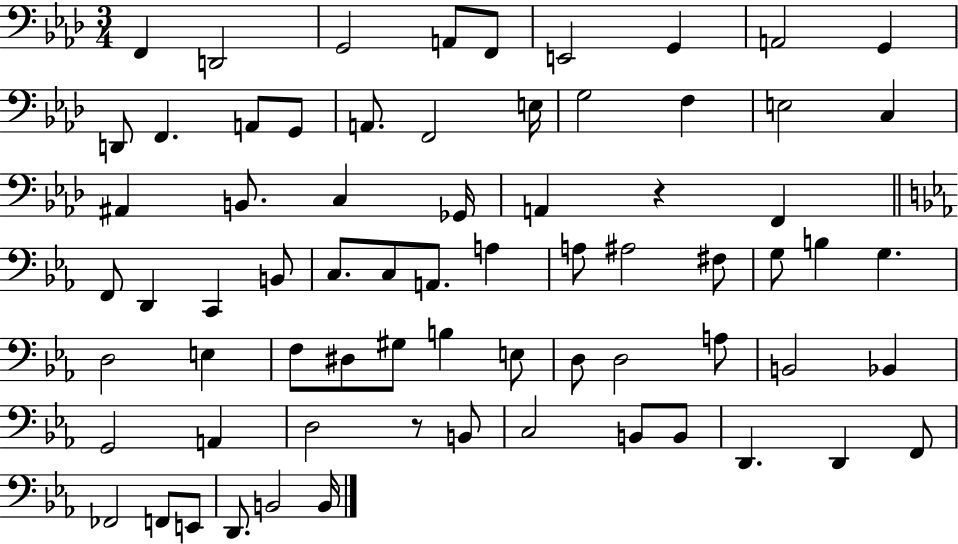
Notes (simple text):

F2/q D2/h G2/h A2/e F2/e E2/h G2/q A2/h G2/q D2/e F2/q. A2/e G2/e A2/e. F2/h E3/s G3/h F3/q E3/h C3/q A#2/q B2/e. C3/q Gb2/s A2/q R/q F2/q F2/e D2/q C2/q B2/e C3/e. C3/e A2/e. A3/q A3/e A#3/h F#3/e G3/e B3/q G3/q. D3/h E3/q F3/e D#3/e G#3/e B3/q E3/e D3/e D3/h A3/e B2/h Bb2/q G2/h A2/q D3/h R/e B2/e C3/h B2/e B2/e D2/q. D2/q F2/e Fb2/h F2/e E2/e D2/e. B2/h B2/s